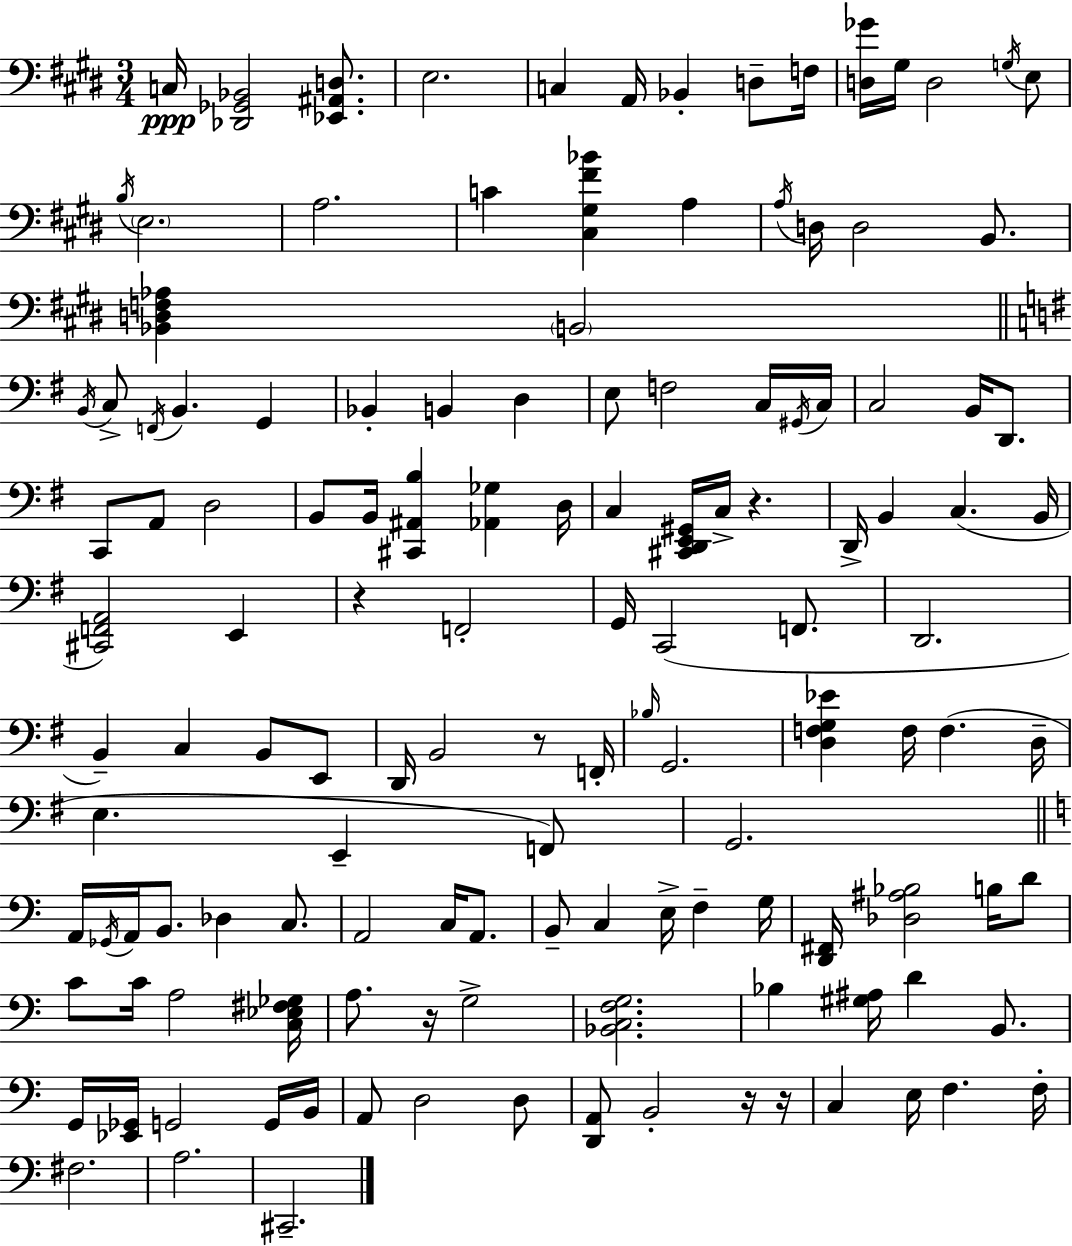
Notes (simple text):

C3/s [Db2,Gb2,Bb2]/h [Eb2,A#2,D3]/e. E3/h. C3/q A2/s Bb2/q D3/e F3/s [D3,Gb4]/s G#3/s D3/h {G3/s} E3/e {B3/s} E3/h. A3/h. C4/q [C#3,G#3,F#4,Bb4]/q A3/q {A3/s} D3/s D3/h B2/e. [Bb2,D3,F3,Ab3]/q B2/h {B2/s} C3/e {F2/s} B2/q. G2/q Bb2/q B2/q D3/q E3/e F3/h C3/s {G#2/s} C3/s C3/h B2/s D2/e. C2/e A2/e D3/h B2/e B2/s [C#2,A#2,B3]/q [Ab2,Gb3]/q D3/s C3/q [C#2,D2,E2,G#2]/s C3/s R/q. D2/s B2/q C3/q. B2/s [C#2,F2,A2]/h E2/q R/q F2/h G2/s C2/h F2/e. D2/h. B2/q C3/q B2/e E2/e D2/s B2/h R/e F2/s {Bb3/s} G2/h. [D3,F3,G3,Eb4]/q F3/s F3/q. D3/s E3/q. E2/q F2/e G2/h. A2/s {Gb2/s} A2/s B2/e. Db3/q C3/e. A2/h C3/s A2/e. B2/e C3/q E3/s F3/q G3/s [D2,F#2]/s [Db3,A#3,Bb3]/h B3/s D4/e C4/e C4/s A3/h [C3,Eb3,F#3,Gb3]/s A3/e. R/s G3/h [Bb2,C3,F3,G3]/h. Bb3/q [G#3,A#3]/s D4/q B2/e. G2/s [Eb2,Gb2]/s G2/h G2/s B2/s A2/e D3/h D3/e [D2,A2]/e B2/h R/s R/s C3/q E3/s F3/q. F3/s F#3/h. A3/h. C#2/h.